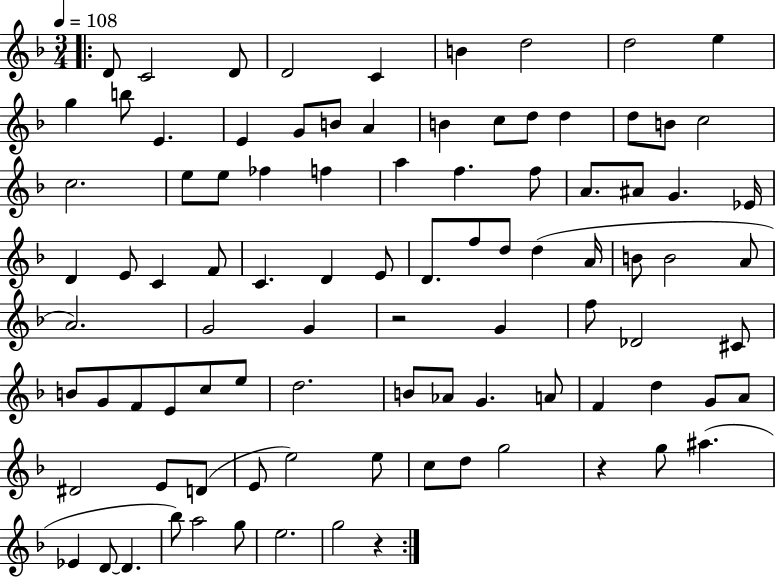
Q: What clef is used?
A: treble